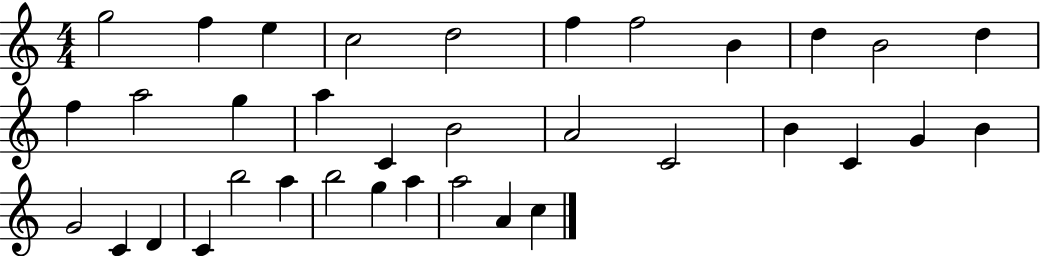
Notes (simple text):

G5/h F5/q E5/q C5/h D5/h F5/q F5/h B4/q D5/q B4/h D5/q F5/q A5/h G5/q A5/q C4/q B4/h A4/h C4/h B4/q C4/q G4/q B4/q G4/h C4/q D4/q C4/q B5/h A5/q B5/h G5/q A5/q A5/h A4/q C5/q